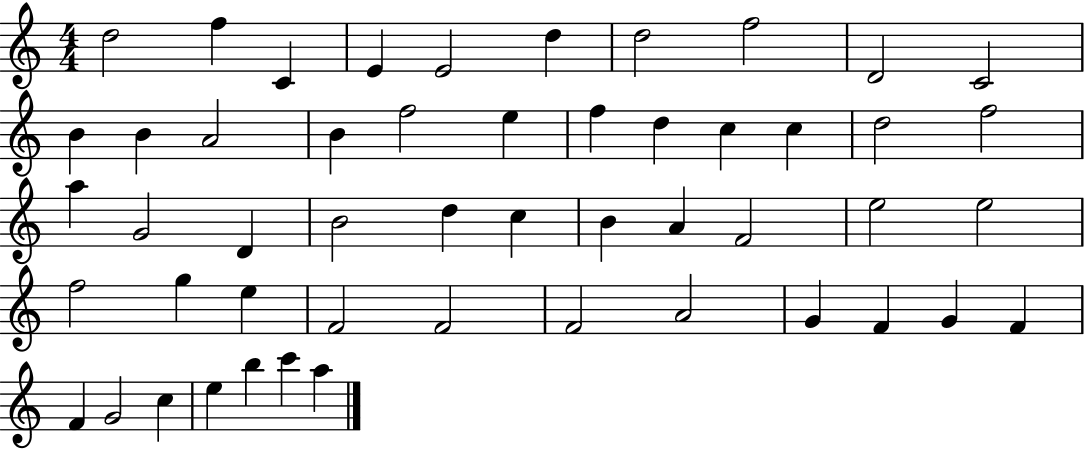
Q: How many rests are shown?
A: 0